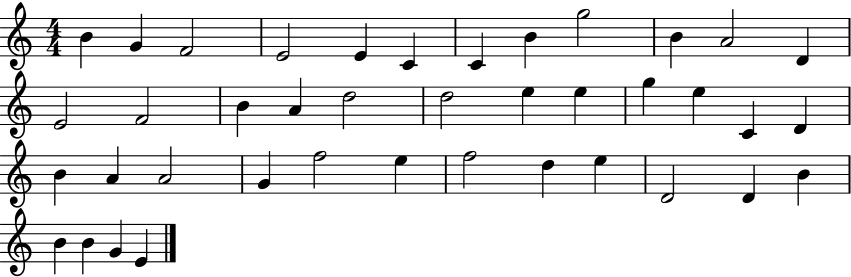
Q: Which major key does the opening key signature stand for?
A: C major